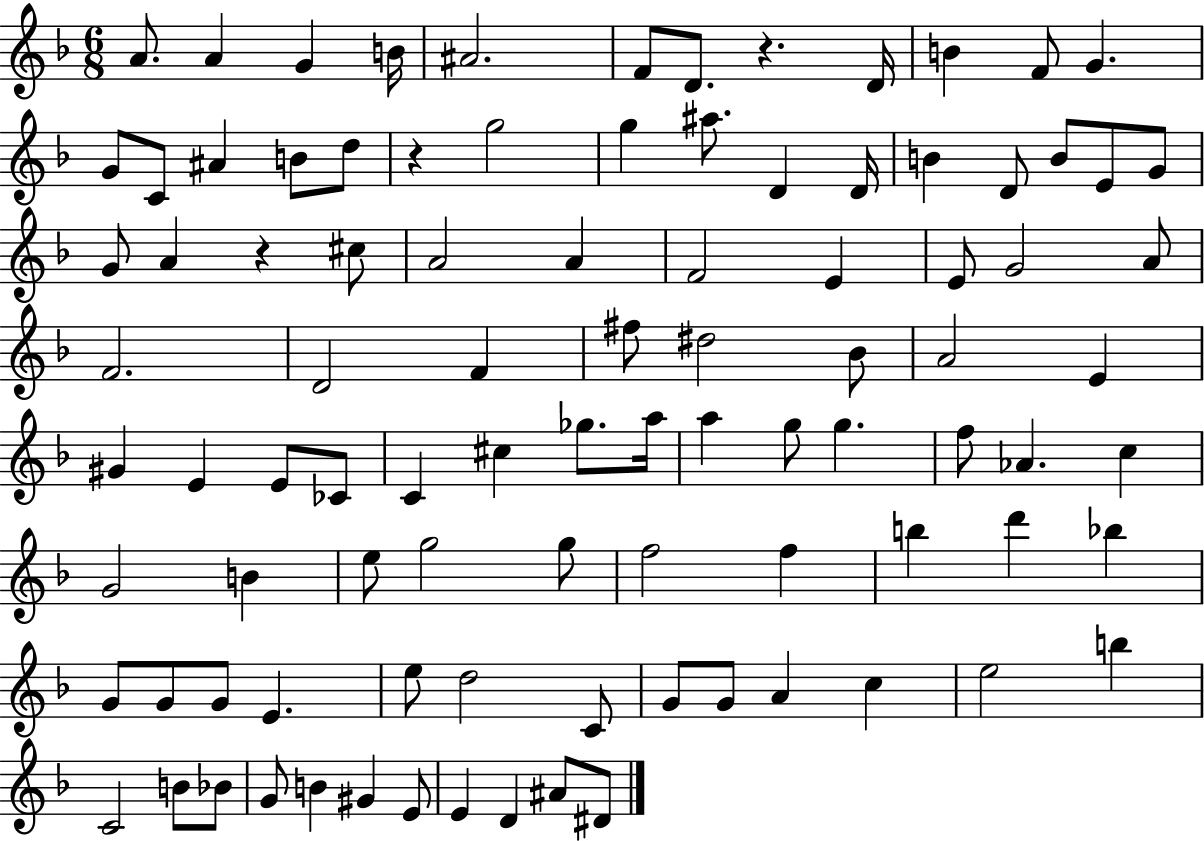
X:1
T:
M:6/8
L:1/8
K:F
A3/2 A2 G2 =B/2 | ^A6 | F D3/2 z3 D/2 | =B2 F G3 |
G C ^A2 =B d | z2 g4 | g2 ^a3/2 D2 D/2 | =B2 D =B E G |
G A2 z2 ^c | A4 A2 | F4 E2 | E G4 A |
F6 | D4 F2 | ^f ^d4 B | A4 E2 |
^G2 E2 E _C | C2 ^c2 _g3/2 a/2 | a2 g g3 | f _A3 c2 |
G4 =B2 | e g4 g | f4 f2 | =b2 d'2 _b2 |
G G G E3 | e d4 C | G G A2 c2 | e4 =b2 |
C4 =B _B | G =B2 ^G2 E | E2 D2 ^A ^D |]